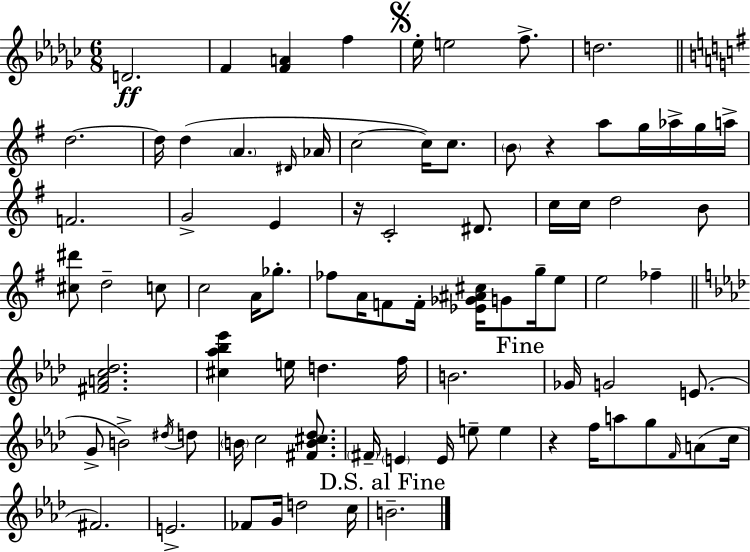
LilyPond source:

{
  \clef treble
  \numericTimeSignature
  \time 6/8
  \key ees \minor
  d'2.\ff | f'4 <f' a'>4 f''4 | \mark \markup { \musicglyph "scripts.segno" } ees''16-. e''2 f''8.-> | d''2. | \break \bar "||" \break \key g \major d''2.~ | d''16 d''4( \parenthesize a'4. \grace { dis'16 } aes'16 | c''2~ c''16) c''8. | \parenthesize b'8 r4 a''8 g''16 aes''16-> g''16 a''16-> | \break f'2. | g'2-> e'4 | r16 c'2-. dis'8. | c''16 c''16 d''2 b'8 | \break <cis'' dis'''>8 d''2-- c''8 | c''2 a'16 ges''8.-. | fes''8 a'16 f'8 f'16-. <ees' ges' ais' cis''>16 g'8 g''16-- e''8 | e''2 fes''4-- | \break \bar "||" \break \key aes \major <fis' a' c'' des''>2. | <cis'' aes'' bes'' ees'''>4 e''16 d''4. f''16 | b'2. | \once \override Score.RehearsalMark.break-visibility = #begin-of-line-invisible \once \override Score.RehearsalMark.self-alignment-X = #RIGHT \mark "Fine" ges'16 g'2 e'8.( | \break g'8-> b'2->) \acciaccatura { dis''16 } d''8 | \parenthesize b'16 c''2 <fis' b' cis'' des''>8. | \parenthesize fis'16-- \parenthesize e'4 e'16 e''8-- e''4 | r4 f''16 a''8 g''8 \grace { f'16 } a'8( c''16 | \break fis'2.) | e'2.-> | fes'8 g'16 d''2 c''16 | b'2.-- | \break \once \override Score.RehearsalMark.break-visibility = #begin-of-line-invisible \once \override Score.RehearsalMark.self-alignment-X = #RIGHT \mark "D.S. al Fine" \bar "|."
}